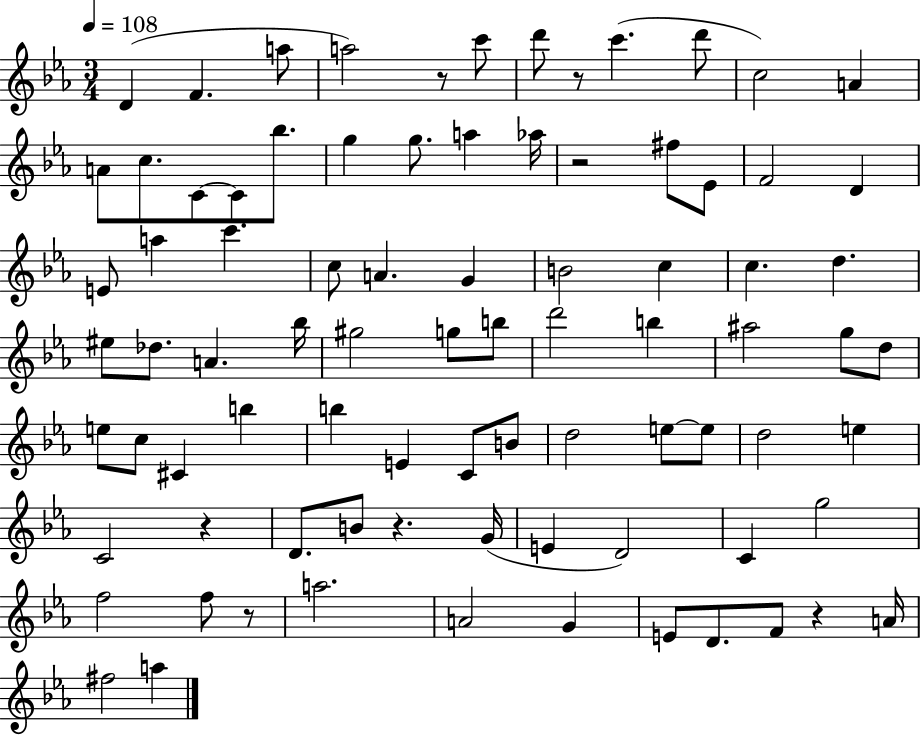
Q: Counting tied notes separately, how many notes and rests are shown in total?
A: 84